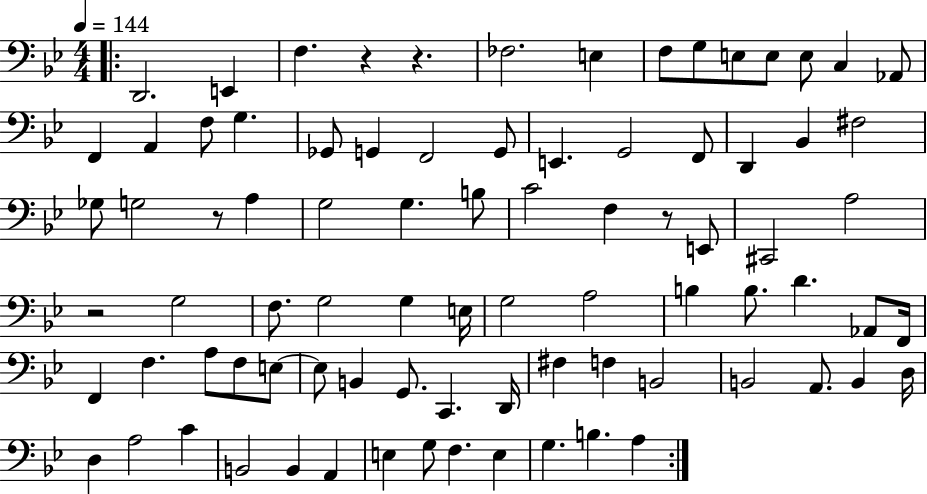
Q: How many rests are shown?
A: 5